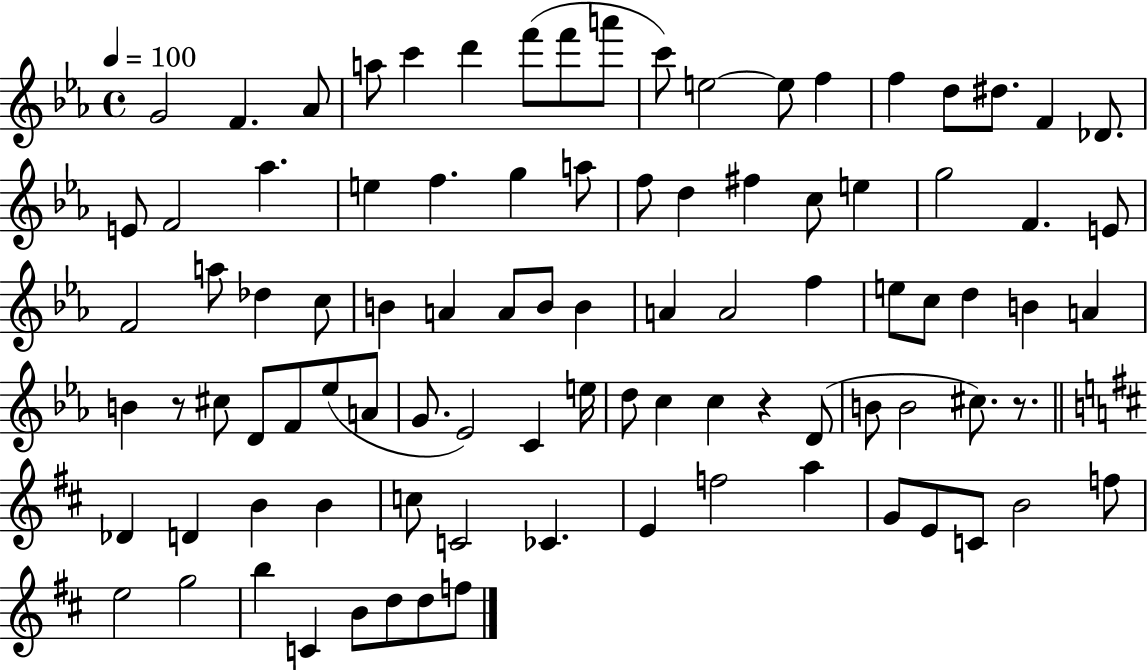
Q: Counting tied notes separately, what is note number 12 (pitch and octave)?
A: E5